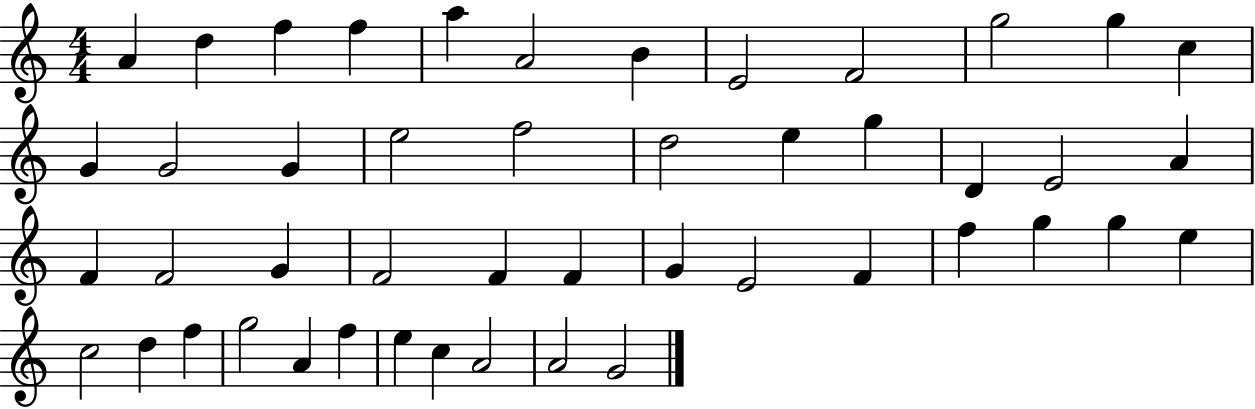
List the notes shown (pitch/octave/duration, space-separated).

A4/q D5/q F5/q F5/q A5/q A4/h B4/q E4/h F4/h G5/h G5/q C5/q G4/q G4/h G4/q E5/h F5/h D5/h E5/q G5/q D4/q E4/h A4/q F4/q F4/h G4/q F4/h F4/q F4/q G4/q E4/h F4/q F5/q G5/q G5/q E5/q C5/h D5/q F5/q G5/h A4/q F5/q E5/q C5/q A4/h A4/h G4/h